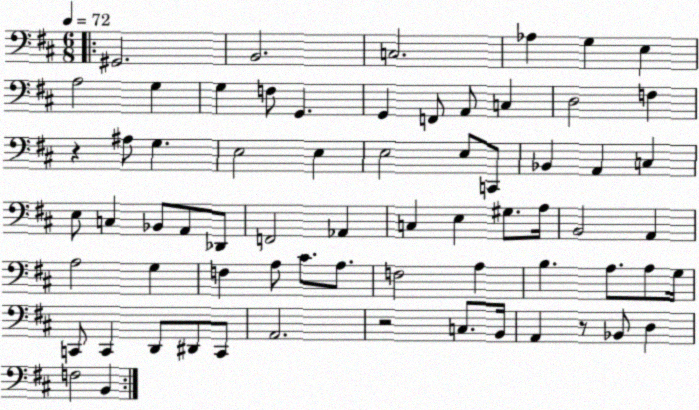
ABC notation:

X:1
T:
M:6/8
L:1/8
Q:1/4=72
K:D clef=bass
|: ^G,,6 | B,,6 | =C,6 | _A,2 G,2 E,2 |
A,4 G,2 | G,2 =F, G,,3 | G,,2 =F,, A,, =C,2 | D,4 =F,2 |
z2 ^A, G,3 | E,4 E,2 | E,4 E, =C,, | _B,,2 A,,2 =C,2 |
E, =C,2 _B,, A,, _D,, | =F,,4 _A,,2 | =C,2 E,2 ^G,3/2 A,/2 | B,,4 A,,2 |
A,4 G,2 | =F,2 A, C3/2 A,3/2 | =F,4 A,2 | B,3 A,3/2 A, G,/2 |
=C,, =C,,2 D,, ^D,, =C,, | A,,6 | z4 =C,3/2 B,,/2 | A,,2 z _B,, D,2 |
=F,4 B,,2 :|